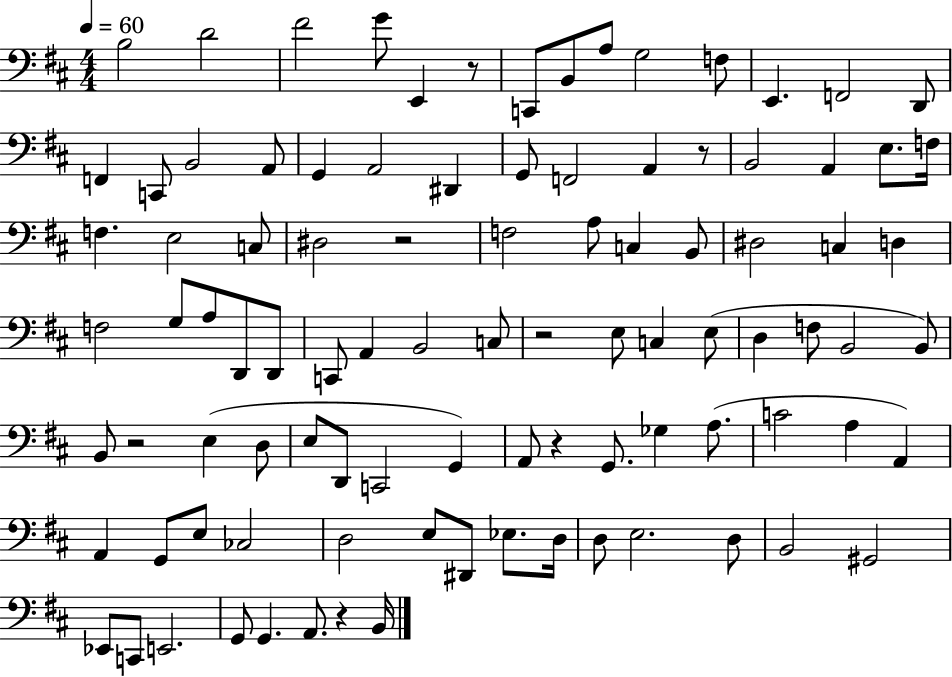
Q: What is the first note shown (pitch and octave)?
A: B3